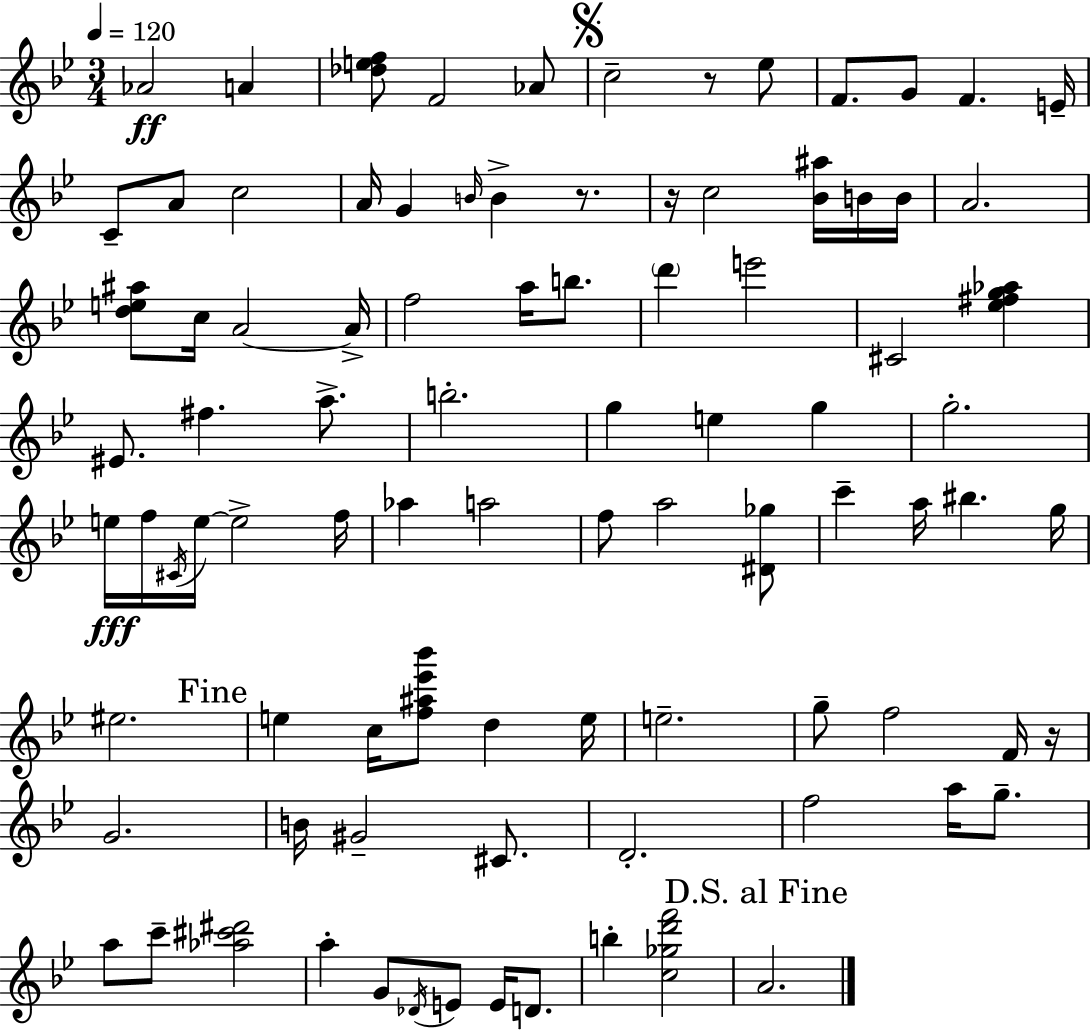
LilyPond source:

{
  \clef treble
  \numericTimeSignature
  \time 3/4
  \key bes \major
  \tempo 4 = 120
  aes'2\ff a'4 | <des'' e'' f''>8 f'2 aes'8 | \mark \markup { \musicglyph "scripts.segno" } c''2-- r8 ees''8 | f'8. g'8 f'4. e'16-- | \break c'8-- a'8 c''2 | a'16 g'4 \grace { b'16 } b'4-> r8. | r16 c''2 <bes' ais''>16 b'16 b'16 | a'2. | \break <d'' e'' ais''>8 c''16 a'2~ a'16-> | f''2 a''16 b''8. | \parenthesize d'''4 e'''2 | cis'2 <ees'' fis'' g'' aes''>4 | \break eis'8. fis''4. a''8.-> | b''2.-. | g''4 e''4 g''4 | g''2.-. | \break e''16\fff f''16 \acciaccatura { cis'16 } e''16~ e''2-> f''16 | aes''4 a''2 | f''8 a''2 <dis' ges''>8 | c'''4-- a''16 bis''4. g''16 | \break eis''2. | \once \override Score.RehearsalMark.break-visibility = #begin-of-line-invisible \once \override Score.RehearsalMark.self-alignment-X = #RIGHT \mark "Fine" e''4 c''16 <f'' ais'' ees''' bes'''>8 d''4 e''16 | e''2.-- | g''8-- f''2 f'16 r16 | \break g'2. | b'16 gis'2-- cis'8. | d'2.-. | f''2 a''16 g''8.-- | \break a''8 c'''8-- <aes'' cis''' dis'''>2 | a''4-. g'8 \acciaccatura { des'16 } e'8 e'16 d'8. | b''4-. <c'' ges'' d''' f'''>2 | a'2. | \break \once \override Score.RehearsalMark.break-visibility = #begin-of-line-invisible \once \override Score.RehearsalMark.self-alignment-X = #RIGHT \mark "D.S. al Fine" \bar "|."
}